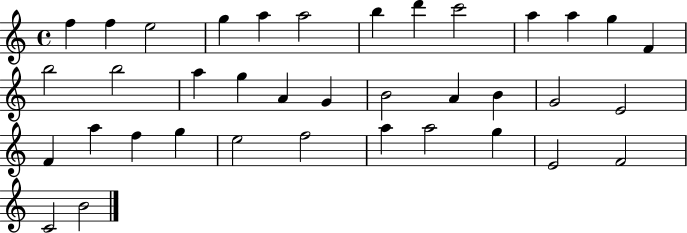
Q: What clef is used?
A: treble